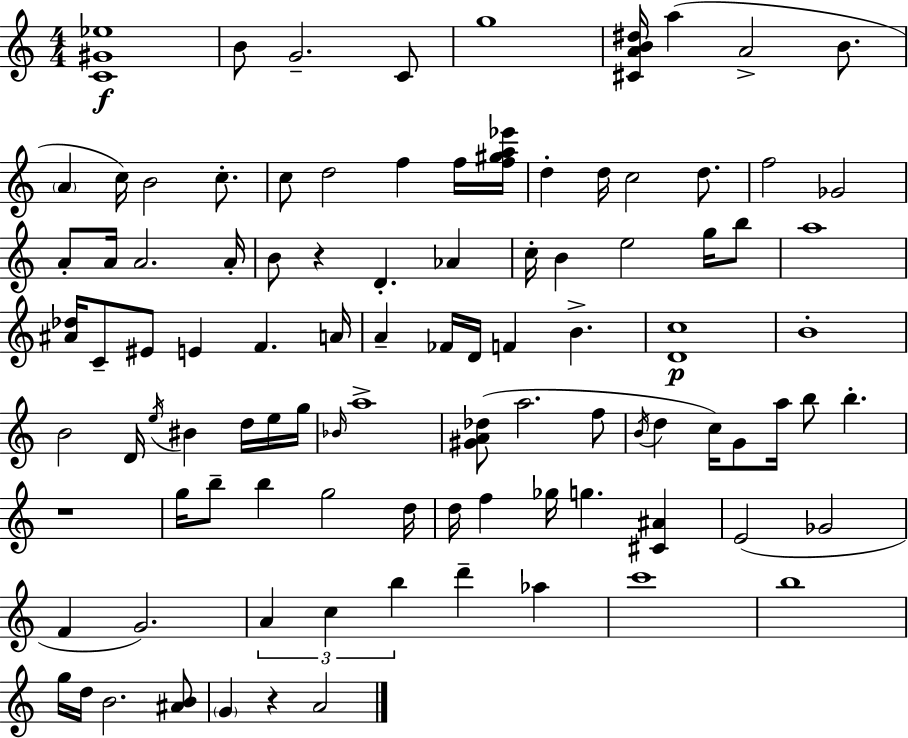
{
  \clef treble
  \numericTimeSignature
  \time 4/4
  \key c \major
  <c' gis' ees''>1\f | b'8 g'2.-- c'8 | g''1 | <cis' a' b' dis''>16 a''4( a'2-> b'8. | \break \parenthesize a'4 c''16) b'2 c''8.-. | c''8 d''2 f''4 f''16 <f'' gis'' a'' ees'''>16 | d''4-. d''16 c''2 d''8. | f''2 ges'2 | \break a'8-. a'16 a'2. a'16-. | b'8 r4 d'4.-. aes'4 | c''16-. b'4 e''2 g''16 b''8 | a''1 | \break <ais' des''>16 c'8-- eis'8 e'4 f'4. a'16 | a'4-- fes'16 d'16 f'4 b'4.-> | <d' c''>1\p | b'1-. | \break b'2 d'16 \acciaccatura { e''16 } bis'4 d''16 e''16 g''16 | \grace { bes'16 } a''1-> | <gis' a' des''>8( a''2. f''8 | \acciaccatura { b'16 } d''4 c''16) g'8 a''16 b''8 b''4.-. | \break r1 | g''16 b''8-- b''4 g''2 d''16 | d''16 f''4 ges''16 g''4. <cis' ais'>4 | e'2( ges'2 | \break f'4 g'2.) | \tuplet 3/2 { a'4 c''4 b''4 } d'''4-- aes''4 | c'''1 | b''1 | \break g''16 d''16 b'2. <ais' b'>8 | \parenthesize g'4 r4 a'2 | \bar "|."
}